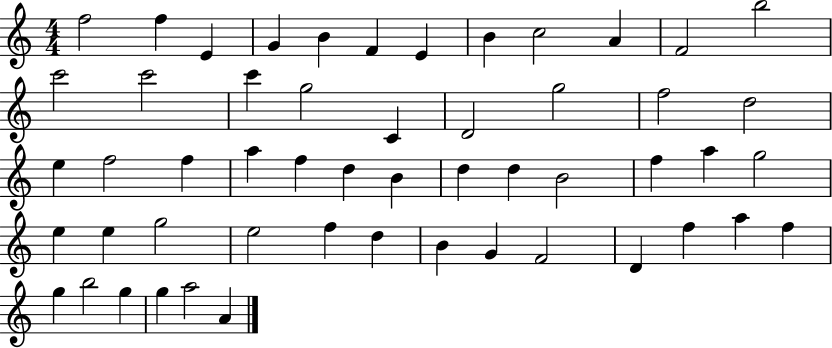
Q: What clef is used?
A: treble